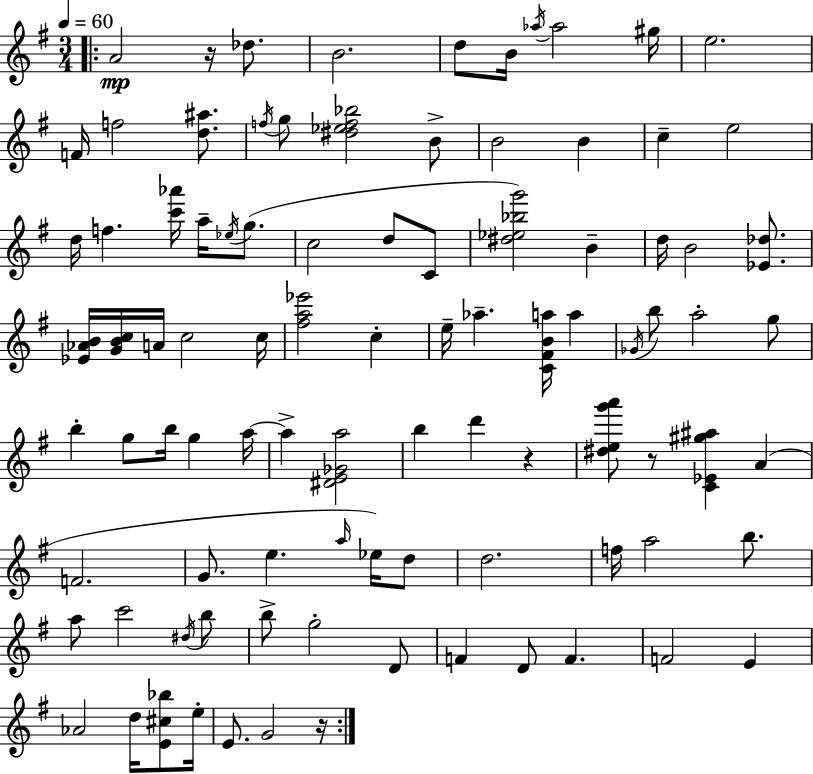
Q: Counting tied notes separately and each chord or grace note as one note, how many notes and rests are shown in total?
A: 93